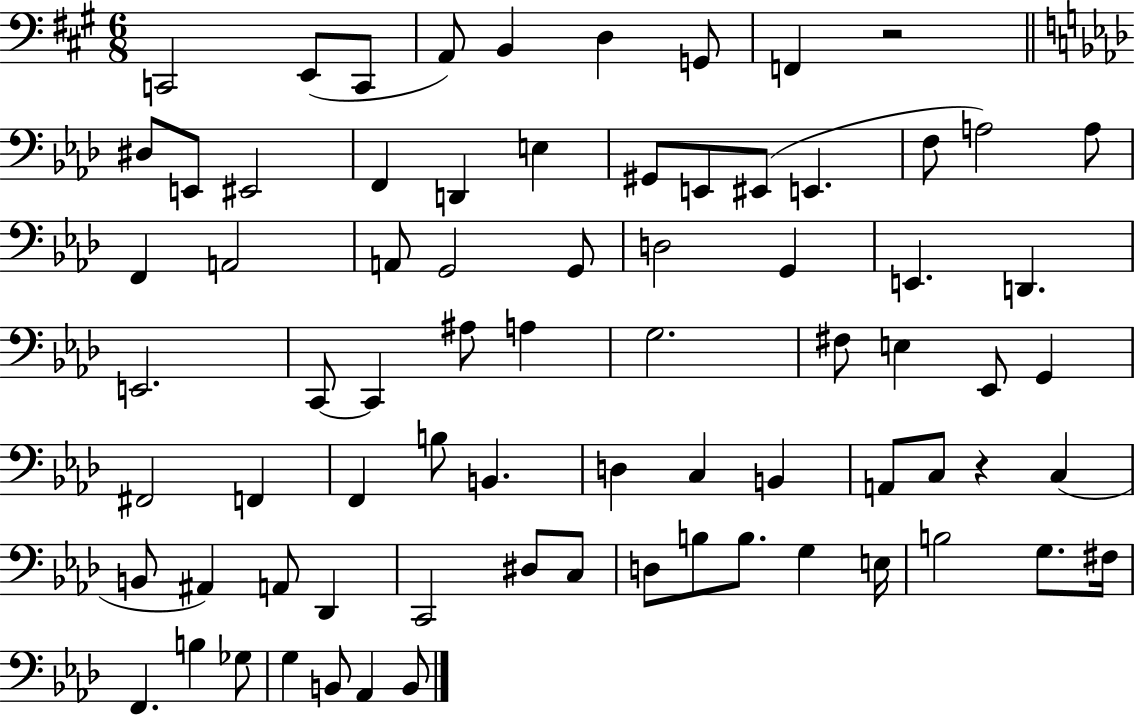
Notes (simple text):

C2/h E2/e C2/e A2/e B2/q D3/q G2/e F2/q R/h D#3/e E2/e E#2/h F2/q D2/q E3/q G#2/e E2/e E#2/e E2/q. F3/e A3/h A3/e F2/q A2/h A2/e G2/h G2/e D3/h G2/q E2/q. D2/q. E2/h. C2/e C2/q A#3/e A3/q G3/h. F#3/e E3/q Eb2/e G2/q F#2/h F2/q F2/q B3/e B2/q. D3/q C3/q B2/q A2/e C3/e R/q C3/q B2/e A#2/q A2/e Db2/q C2/h D#3/e C3/e D3/e B3/e B3/e. G3/q E3/s B3/h G3/e. F#3/s F2/q. B3/q Gb3/e G3/q B2/e Ab2/q B2/e